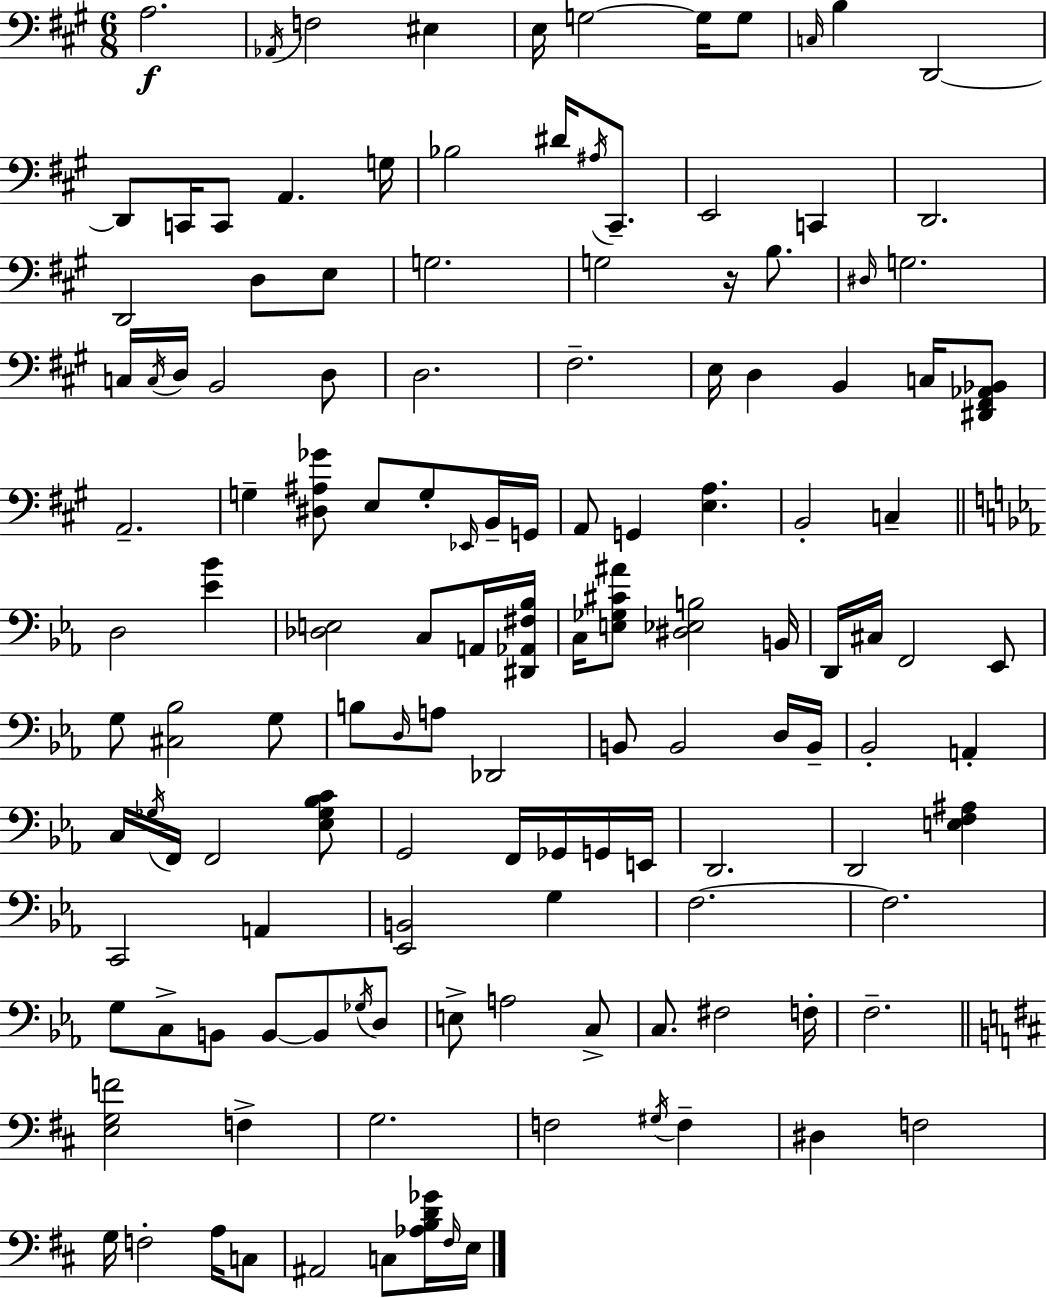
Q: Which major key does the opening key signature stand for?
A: A major